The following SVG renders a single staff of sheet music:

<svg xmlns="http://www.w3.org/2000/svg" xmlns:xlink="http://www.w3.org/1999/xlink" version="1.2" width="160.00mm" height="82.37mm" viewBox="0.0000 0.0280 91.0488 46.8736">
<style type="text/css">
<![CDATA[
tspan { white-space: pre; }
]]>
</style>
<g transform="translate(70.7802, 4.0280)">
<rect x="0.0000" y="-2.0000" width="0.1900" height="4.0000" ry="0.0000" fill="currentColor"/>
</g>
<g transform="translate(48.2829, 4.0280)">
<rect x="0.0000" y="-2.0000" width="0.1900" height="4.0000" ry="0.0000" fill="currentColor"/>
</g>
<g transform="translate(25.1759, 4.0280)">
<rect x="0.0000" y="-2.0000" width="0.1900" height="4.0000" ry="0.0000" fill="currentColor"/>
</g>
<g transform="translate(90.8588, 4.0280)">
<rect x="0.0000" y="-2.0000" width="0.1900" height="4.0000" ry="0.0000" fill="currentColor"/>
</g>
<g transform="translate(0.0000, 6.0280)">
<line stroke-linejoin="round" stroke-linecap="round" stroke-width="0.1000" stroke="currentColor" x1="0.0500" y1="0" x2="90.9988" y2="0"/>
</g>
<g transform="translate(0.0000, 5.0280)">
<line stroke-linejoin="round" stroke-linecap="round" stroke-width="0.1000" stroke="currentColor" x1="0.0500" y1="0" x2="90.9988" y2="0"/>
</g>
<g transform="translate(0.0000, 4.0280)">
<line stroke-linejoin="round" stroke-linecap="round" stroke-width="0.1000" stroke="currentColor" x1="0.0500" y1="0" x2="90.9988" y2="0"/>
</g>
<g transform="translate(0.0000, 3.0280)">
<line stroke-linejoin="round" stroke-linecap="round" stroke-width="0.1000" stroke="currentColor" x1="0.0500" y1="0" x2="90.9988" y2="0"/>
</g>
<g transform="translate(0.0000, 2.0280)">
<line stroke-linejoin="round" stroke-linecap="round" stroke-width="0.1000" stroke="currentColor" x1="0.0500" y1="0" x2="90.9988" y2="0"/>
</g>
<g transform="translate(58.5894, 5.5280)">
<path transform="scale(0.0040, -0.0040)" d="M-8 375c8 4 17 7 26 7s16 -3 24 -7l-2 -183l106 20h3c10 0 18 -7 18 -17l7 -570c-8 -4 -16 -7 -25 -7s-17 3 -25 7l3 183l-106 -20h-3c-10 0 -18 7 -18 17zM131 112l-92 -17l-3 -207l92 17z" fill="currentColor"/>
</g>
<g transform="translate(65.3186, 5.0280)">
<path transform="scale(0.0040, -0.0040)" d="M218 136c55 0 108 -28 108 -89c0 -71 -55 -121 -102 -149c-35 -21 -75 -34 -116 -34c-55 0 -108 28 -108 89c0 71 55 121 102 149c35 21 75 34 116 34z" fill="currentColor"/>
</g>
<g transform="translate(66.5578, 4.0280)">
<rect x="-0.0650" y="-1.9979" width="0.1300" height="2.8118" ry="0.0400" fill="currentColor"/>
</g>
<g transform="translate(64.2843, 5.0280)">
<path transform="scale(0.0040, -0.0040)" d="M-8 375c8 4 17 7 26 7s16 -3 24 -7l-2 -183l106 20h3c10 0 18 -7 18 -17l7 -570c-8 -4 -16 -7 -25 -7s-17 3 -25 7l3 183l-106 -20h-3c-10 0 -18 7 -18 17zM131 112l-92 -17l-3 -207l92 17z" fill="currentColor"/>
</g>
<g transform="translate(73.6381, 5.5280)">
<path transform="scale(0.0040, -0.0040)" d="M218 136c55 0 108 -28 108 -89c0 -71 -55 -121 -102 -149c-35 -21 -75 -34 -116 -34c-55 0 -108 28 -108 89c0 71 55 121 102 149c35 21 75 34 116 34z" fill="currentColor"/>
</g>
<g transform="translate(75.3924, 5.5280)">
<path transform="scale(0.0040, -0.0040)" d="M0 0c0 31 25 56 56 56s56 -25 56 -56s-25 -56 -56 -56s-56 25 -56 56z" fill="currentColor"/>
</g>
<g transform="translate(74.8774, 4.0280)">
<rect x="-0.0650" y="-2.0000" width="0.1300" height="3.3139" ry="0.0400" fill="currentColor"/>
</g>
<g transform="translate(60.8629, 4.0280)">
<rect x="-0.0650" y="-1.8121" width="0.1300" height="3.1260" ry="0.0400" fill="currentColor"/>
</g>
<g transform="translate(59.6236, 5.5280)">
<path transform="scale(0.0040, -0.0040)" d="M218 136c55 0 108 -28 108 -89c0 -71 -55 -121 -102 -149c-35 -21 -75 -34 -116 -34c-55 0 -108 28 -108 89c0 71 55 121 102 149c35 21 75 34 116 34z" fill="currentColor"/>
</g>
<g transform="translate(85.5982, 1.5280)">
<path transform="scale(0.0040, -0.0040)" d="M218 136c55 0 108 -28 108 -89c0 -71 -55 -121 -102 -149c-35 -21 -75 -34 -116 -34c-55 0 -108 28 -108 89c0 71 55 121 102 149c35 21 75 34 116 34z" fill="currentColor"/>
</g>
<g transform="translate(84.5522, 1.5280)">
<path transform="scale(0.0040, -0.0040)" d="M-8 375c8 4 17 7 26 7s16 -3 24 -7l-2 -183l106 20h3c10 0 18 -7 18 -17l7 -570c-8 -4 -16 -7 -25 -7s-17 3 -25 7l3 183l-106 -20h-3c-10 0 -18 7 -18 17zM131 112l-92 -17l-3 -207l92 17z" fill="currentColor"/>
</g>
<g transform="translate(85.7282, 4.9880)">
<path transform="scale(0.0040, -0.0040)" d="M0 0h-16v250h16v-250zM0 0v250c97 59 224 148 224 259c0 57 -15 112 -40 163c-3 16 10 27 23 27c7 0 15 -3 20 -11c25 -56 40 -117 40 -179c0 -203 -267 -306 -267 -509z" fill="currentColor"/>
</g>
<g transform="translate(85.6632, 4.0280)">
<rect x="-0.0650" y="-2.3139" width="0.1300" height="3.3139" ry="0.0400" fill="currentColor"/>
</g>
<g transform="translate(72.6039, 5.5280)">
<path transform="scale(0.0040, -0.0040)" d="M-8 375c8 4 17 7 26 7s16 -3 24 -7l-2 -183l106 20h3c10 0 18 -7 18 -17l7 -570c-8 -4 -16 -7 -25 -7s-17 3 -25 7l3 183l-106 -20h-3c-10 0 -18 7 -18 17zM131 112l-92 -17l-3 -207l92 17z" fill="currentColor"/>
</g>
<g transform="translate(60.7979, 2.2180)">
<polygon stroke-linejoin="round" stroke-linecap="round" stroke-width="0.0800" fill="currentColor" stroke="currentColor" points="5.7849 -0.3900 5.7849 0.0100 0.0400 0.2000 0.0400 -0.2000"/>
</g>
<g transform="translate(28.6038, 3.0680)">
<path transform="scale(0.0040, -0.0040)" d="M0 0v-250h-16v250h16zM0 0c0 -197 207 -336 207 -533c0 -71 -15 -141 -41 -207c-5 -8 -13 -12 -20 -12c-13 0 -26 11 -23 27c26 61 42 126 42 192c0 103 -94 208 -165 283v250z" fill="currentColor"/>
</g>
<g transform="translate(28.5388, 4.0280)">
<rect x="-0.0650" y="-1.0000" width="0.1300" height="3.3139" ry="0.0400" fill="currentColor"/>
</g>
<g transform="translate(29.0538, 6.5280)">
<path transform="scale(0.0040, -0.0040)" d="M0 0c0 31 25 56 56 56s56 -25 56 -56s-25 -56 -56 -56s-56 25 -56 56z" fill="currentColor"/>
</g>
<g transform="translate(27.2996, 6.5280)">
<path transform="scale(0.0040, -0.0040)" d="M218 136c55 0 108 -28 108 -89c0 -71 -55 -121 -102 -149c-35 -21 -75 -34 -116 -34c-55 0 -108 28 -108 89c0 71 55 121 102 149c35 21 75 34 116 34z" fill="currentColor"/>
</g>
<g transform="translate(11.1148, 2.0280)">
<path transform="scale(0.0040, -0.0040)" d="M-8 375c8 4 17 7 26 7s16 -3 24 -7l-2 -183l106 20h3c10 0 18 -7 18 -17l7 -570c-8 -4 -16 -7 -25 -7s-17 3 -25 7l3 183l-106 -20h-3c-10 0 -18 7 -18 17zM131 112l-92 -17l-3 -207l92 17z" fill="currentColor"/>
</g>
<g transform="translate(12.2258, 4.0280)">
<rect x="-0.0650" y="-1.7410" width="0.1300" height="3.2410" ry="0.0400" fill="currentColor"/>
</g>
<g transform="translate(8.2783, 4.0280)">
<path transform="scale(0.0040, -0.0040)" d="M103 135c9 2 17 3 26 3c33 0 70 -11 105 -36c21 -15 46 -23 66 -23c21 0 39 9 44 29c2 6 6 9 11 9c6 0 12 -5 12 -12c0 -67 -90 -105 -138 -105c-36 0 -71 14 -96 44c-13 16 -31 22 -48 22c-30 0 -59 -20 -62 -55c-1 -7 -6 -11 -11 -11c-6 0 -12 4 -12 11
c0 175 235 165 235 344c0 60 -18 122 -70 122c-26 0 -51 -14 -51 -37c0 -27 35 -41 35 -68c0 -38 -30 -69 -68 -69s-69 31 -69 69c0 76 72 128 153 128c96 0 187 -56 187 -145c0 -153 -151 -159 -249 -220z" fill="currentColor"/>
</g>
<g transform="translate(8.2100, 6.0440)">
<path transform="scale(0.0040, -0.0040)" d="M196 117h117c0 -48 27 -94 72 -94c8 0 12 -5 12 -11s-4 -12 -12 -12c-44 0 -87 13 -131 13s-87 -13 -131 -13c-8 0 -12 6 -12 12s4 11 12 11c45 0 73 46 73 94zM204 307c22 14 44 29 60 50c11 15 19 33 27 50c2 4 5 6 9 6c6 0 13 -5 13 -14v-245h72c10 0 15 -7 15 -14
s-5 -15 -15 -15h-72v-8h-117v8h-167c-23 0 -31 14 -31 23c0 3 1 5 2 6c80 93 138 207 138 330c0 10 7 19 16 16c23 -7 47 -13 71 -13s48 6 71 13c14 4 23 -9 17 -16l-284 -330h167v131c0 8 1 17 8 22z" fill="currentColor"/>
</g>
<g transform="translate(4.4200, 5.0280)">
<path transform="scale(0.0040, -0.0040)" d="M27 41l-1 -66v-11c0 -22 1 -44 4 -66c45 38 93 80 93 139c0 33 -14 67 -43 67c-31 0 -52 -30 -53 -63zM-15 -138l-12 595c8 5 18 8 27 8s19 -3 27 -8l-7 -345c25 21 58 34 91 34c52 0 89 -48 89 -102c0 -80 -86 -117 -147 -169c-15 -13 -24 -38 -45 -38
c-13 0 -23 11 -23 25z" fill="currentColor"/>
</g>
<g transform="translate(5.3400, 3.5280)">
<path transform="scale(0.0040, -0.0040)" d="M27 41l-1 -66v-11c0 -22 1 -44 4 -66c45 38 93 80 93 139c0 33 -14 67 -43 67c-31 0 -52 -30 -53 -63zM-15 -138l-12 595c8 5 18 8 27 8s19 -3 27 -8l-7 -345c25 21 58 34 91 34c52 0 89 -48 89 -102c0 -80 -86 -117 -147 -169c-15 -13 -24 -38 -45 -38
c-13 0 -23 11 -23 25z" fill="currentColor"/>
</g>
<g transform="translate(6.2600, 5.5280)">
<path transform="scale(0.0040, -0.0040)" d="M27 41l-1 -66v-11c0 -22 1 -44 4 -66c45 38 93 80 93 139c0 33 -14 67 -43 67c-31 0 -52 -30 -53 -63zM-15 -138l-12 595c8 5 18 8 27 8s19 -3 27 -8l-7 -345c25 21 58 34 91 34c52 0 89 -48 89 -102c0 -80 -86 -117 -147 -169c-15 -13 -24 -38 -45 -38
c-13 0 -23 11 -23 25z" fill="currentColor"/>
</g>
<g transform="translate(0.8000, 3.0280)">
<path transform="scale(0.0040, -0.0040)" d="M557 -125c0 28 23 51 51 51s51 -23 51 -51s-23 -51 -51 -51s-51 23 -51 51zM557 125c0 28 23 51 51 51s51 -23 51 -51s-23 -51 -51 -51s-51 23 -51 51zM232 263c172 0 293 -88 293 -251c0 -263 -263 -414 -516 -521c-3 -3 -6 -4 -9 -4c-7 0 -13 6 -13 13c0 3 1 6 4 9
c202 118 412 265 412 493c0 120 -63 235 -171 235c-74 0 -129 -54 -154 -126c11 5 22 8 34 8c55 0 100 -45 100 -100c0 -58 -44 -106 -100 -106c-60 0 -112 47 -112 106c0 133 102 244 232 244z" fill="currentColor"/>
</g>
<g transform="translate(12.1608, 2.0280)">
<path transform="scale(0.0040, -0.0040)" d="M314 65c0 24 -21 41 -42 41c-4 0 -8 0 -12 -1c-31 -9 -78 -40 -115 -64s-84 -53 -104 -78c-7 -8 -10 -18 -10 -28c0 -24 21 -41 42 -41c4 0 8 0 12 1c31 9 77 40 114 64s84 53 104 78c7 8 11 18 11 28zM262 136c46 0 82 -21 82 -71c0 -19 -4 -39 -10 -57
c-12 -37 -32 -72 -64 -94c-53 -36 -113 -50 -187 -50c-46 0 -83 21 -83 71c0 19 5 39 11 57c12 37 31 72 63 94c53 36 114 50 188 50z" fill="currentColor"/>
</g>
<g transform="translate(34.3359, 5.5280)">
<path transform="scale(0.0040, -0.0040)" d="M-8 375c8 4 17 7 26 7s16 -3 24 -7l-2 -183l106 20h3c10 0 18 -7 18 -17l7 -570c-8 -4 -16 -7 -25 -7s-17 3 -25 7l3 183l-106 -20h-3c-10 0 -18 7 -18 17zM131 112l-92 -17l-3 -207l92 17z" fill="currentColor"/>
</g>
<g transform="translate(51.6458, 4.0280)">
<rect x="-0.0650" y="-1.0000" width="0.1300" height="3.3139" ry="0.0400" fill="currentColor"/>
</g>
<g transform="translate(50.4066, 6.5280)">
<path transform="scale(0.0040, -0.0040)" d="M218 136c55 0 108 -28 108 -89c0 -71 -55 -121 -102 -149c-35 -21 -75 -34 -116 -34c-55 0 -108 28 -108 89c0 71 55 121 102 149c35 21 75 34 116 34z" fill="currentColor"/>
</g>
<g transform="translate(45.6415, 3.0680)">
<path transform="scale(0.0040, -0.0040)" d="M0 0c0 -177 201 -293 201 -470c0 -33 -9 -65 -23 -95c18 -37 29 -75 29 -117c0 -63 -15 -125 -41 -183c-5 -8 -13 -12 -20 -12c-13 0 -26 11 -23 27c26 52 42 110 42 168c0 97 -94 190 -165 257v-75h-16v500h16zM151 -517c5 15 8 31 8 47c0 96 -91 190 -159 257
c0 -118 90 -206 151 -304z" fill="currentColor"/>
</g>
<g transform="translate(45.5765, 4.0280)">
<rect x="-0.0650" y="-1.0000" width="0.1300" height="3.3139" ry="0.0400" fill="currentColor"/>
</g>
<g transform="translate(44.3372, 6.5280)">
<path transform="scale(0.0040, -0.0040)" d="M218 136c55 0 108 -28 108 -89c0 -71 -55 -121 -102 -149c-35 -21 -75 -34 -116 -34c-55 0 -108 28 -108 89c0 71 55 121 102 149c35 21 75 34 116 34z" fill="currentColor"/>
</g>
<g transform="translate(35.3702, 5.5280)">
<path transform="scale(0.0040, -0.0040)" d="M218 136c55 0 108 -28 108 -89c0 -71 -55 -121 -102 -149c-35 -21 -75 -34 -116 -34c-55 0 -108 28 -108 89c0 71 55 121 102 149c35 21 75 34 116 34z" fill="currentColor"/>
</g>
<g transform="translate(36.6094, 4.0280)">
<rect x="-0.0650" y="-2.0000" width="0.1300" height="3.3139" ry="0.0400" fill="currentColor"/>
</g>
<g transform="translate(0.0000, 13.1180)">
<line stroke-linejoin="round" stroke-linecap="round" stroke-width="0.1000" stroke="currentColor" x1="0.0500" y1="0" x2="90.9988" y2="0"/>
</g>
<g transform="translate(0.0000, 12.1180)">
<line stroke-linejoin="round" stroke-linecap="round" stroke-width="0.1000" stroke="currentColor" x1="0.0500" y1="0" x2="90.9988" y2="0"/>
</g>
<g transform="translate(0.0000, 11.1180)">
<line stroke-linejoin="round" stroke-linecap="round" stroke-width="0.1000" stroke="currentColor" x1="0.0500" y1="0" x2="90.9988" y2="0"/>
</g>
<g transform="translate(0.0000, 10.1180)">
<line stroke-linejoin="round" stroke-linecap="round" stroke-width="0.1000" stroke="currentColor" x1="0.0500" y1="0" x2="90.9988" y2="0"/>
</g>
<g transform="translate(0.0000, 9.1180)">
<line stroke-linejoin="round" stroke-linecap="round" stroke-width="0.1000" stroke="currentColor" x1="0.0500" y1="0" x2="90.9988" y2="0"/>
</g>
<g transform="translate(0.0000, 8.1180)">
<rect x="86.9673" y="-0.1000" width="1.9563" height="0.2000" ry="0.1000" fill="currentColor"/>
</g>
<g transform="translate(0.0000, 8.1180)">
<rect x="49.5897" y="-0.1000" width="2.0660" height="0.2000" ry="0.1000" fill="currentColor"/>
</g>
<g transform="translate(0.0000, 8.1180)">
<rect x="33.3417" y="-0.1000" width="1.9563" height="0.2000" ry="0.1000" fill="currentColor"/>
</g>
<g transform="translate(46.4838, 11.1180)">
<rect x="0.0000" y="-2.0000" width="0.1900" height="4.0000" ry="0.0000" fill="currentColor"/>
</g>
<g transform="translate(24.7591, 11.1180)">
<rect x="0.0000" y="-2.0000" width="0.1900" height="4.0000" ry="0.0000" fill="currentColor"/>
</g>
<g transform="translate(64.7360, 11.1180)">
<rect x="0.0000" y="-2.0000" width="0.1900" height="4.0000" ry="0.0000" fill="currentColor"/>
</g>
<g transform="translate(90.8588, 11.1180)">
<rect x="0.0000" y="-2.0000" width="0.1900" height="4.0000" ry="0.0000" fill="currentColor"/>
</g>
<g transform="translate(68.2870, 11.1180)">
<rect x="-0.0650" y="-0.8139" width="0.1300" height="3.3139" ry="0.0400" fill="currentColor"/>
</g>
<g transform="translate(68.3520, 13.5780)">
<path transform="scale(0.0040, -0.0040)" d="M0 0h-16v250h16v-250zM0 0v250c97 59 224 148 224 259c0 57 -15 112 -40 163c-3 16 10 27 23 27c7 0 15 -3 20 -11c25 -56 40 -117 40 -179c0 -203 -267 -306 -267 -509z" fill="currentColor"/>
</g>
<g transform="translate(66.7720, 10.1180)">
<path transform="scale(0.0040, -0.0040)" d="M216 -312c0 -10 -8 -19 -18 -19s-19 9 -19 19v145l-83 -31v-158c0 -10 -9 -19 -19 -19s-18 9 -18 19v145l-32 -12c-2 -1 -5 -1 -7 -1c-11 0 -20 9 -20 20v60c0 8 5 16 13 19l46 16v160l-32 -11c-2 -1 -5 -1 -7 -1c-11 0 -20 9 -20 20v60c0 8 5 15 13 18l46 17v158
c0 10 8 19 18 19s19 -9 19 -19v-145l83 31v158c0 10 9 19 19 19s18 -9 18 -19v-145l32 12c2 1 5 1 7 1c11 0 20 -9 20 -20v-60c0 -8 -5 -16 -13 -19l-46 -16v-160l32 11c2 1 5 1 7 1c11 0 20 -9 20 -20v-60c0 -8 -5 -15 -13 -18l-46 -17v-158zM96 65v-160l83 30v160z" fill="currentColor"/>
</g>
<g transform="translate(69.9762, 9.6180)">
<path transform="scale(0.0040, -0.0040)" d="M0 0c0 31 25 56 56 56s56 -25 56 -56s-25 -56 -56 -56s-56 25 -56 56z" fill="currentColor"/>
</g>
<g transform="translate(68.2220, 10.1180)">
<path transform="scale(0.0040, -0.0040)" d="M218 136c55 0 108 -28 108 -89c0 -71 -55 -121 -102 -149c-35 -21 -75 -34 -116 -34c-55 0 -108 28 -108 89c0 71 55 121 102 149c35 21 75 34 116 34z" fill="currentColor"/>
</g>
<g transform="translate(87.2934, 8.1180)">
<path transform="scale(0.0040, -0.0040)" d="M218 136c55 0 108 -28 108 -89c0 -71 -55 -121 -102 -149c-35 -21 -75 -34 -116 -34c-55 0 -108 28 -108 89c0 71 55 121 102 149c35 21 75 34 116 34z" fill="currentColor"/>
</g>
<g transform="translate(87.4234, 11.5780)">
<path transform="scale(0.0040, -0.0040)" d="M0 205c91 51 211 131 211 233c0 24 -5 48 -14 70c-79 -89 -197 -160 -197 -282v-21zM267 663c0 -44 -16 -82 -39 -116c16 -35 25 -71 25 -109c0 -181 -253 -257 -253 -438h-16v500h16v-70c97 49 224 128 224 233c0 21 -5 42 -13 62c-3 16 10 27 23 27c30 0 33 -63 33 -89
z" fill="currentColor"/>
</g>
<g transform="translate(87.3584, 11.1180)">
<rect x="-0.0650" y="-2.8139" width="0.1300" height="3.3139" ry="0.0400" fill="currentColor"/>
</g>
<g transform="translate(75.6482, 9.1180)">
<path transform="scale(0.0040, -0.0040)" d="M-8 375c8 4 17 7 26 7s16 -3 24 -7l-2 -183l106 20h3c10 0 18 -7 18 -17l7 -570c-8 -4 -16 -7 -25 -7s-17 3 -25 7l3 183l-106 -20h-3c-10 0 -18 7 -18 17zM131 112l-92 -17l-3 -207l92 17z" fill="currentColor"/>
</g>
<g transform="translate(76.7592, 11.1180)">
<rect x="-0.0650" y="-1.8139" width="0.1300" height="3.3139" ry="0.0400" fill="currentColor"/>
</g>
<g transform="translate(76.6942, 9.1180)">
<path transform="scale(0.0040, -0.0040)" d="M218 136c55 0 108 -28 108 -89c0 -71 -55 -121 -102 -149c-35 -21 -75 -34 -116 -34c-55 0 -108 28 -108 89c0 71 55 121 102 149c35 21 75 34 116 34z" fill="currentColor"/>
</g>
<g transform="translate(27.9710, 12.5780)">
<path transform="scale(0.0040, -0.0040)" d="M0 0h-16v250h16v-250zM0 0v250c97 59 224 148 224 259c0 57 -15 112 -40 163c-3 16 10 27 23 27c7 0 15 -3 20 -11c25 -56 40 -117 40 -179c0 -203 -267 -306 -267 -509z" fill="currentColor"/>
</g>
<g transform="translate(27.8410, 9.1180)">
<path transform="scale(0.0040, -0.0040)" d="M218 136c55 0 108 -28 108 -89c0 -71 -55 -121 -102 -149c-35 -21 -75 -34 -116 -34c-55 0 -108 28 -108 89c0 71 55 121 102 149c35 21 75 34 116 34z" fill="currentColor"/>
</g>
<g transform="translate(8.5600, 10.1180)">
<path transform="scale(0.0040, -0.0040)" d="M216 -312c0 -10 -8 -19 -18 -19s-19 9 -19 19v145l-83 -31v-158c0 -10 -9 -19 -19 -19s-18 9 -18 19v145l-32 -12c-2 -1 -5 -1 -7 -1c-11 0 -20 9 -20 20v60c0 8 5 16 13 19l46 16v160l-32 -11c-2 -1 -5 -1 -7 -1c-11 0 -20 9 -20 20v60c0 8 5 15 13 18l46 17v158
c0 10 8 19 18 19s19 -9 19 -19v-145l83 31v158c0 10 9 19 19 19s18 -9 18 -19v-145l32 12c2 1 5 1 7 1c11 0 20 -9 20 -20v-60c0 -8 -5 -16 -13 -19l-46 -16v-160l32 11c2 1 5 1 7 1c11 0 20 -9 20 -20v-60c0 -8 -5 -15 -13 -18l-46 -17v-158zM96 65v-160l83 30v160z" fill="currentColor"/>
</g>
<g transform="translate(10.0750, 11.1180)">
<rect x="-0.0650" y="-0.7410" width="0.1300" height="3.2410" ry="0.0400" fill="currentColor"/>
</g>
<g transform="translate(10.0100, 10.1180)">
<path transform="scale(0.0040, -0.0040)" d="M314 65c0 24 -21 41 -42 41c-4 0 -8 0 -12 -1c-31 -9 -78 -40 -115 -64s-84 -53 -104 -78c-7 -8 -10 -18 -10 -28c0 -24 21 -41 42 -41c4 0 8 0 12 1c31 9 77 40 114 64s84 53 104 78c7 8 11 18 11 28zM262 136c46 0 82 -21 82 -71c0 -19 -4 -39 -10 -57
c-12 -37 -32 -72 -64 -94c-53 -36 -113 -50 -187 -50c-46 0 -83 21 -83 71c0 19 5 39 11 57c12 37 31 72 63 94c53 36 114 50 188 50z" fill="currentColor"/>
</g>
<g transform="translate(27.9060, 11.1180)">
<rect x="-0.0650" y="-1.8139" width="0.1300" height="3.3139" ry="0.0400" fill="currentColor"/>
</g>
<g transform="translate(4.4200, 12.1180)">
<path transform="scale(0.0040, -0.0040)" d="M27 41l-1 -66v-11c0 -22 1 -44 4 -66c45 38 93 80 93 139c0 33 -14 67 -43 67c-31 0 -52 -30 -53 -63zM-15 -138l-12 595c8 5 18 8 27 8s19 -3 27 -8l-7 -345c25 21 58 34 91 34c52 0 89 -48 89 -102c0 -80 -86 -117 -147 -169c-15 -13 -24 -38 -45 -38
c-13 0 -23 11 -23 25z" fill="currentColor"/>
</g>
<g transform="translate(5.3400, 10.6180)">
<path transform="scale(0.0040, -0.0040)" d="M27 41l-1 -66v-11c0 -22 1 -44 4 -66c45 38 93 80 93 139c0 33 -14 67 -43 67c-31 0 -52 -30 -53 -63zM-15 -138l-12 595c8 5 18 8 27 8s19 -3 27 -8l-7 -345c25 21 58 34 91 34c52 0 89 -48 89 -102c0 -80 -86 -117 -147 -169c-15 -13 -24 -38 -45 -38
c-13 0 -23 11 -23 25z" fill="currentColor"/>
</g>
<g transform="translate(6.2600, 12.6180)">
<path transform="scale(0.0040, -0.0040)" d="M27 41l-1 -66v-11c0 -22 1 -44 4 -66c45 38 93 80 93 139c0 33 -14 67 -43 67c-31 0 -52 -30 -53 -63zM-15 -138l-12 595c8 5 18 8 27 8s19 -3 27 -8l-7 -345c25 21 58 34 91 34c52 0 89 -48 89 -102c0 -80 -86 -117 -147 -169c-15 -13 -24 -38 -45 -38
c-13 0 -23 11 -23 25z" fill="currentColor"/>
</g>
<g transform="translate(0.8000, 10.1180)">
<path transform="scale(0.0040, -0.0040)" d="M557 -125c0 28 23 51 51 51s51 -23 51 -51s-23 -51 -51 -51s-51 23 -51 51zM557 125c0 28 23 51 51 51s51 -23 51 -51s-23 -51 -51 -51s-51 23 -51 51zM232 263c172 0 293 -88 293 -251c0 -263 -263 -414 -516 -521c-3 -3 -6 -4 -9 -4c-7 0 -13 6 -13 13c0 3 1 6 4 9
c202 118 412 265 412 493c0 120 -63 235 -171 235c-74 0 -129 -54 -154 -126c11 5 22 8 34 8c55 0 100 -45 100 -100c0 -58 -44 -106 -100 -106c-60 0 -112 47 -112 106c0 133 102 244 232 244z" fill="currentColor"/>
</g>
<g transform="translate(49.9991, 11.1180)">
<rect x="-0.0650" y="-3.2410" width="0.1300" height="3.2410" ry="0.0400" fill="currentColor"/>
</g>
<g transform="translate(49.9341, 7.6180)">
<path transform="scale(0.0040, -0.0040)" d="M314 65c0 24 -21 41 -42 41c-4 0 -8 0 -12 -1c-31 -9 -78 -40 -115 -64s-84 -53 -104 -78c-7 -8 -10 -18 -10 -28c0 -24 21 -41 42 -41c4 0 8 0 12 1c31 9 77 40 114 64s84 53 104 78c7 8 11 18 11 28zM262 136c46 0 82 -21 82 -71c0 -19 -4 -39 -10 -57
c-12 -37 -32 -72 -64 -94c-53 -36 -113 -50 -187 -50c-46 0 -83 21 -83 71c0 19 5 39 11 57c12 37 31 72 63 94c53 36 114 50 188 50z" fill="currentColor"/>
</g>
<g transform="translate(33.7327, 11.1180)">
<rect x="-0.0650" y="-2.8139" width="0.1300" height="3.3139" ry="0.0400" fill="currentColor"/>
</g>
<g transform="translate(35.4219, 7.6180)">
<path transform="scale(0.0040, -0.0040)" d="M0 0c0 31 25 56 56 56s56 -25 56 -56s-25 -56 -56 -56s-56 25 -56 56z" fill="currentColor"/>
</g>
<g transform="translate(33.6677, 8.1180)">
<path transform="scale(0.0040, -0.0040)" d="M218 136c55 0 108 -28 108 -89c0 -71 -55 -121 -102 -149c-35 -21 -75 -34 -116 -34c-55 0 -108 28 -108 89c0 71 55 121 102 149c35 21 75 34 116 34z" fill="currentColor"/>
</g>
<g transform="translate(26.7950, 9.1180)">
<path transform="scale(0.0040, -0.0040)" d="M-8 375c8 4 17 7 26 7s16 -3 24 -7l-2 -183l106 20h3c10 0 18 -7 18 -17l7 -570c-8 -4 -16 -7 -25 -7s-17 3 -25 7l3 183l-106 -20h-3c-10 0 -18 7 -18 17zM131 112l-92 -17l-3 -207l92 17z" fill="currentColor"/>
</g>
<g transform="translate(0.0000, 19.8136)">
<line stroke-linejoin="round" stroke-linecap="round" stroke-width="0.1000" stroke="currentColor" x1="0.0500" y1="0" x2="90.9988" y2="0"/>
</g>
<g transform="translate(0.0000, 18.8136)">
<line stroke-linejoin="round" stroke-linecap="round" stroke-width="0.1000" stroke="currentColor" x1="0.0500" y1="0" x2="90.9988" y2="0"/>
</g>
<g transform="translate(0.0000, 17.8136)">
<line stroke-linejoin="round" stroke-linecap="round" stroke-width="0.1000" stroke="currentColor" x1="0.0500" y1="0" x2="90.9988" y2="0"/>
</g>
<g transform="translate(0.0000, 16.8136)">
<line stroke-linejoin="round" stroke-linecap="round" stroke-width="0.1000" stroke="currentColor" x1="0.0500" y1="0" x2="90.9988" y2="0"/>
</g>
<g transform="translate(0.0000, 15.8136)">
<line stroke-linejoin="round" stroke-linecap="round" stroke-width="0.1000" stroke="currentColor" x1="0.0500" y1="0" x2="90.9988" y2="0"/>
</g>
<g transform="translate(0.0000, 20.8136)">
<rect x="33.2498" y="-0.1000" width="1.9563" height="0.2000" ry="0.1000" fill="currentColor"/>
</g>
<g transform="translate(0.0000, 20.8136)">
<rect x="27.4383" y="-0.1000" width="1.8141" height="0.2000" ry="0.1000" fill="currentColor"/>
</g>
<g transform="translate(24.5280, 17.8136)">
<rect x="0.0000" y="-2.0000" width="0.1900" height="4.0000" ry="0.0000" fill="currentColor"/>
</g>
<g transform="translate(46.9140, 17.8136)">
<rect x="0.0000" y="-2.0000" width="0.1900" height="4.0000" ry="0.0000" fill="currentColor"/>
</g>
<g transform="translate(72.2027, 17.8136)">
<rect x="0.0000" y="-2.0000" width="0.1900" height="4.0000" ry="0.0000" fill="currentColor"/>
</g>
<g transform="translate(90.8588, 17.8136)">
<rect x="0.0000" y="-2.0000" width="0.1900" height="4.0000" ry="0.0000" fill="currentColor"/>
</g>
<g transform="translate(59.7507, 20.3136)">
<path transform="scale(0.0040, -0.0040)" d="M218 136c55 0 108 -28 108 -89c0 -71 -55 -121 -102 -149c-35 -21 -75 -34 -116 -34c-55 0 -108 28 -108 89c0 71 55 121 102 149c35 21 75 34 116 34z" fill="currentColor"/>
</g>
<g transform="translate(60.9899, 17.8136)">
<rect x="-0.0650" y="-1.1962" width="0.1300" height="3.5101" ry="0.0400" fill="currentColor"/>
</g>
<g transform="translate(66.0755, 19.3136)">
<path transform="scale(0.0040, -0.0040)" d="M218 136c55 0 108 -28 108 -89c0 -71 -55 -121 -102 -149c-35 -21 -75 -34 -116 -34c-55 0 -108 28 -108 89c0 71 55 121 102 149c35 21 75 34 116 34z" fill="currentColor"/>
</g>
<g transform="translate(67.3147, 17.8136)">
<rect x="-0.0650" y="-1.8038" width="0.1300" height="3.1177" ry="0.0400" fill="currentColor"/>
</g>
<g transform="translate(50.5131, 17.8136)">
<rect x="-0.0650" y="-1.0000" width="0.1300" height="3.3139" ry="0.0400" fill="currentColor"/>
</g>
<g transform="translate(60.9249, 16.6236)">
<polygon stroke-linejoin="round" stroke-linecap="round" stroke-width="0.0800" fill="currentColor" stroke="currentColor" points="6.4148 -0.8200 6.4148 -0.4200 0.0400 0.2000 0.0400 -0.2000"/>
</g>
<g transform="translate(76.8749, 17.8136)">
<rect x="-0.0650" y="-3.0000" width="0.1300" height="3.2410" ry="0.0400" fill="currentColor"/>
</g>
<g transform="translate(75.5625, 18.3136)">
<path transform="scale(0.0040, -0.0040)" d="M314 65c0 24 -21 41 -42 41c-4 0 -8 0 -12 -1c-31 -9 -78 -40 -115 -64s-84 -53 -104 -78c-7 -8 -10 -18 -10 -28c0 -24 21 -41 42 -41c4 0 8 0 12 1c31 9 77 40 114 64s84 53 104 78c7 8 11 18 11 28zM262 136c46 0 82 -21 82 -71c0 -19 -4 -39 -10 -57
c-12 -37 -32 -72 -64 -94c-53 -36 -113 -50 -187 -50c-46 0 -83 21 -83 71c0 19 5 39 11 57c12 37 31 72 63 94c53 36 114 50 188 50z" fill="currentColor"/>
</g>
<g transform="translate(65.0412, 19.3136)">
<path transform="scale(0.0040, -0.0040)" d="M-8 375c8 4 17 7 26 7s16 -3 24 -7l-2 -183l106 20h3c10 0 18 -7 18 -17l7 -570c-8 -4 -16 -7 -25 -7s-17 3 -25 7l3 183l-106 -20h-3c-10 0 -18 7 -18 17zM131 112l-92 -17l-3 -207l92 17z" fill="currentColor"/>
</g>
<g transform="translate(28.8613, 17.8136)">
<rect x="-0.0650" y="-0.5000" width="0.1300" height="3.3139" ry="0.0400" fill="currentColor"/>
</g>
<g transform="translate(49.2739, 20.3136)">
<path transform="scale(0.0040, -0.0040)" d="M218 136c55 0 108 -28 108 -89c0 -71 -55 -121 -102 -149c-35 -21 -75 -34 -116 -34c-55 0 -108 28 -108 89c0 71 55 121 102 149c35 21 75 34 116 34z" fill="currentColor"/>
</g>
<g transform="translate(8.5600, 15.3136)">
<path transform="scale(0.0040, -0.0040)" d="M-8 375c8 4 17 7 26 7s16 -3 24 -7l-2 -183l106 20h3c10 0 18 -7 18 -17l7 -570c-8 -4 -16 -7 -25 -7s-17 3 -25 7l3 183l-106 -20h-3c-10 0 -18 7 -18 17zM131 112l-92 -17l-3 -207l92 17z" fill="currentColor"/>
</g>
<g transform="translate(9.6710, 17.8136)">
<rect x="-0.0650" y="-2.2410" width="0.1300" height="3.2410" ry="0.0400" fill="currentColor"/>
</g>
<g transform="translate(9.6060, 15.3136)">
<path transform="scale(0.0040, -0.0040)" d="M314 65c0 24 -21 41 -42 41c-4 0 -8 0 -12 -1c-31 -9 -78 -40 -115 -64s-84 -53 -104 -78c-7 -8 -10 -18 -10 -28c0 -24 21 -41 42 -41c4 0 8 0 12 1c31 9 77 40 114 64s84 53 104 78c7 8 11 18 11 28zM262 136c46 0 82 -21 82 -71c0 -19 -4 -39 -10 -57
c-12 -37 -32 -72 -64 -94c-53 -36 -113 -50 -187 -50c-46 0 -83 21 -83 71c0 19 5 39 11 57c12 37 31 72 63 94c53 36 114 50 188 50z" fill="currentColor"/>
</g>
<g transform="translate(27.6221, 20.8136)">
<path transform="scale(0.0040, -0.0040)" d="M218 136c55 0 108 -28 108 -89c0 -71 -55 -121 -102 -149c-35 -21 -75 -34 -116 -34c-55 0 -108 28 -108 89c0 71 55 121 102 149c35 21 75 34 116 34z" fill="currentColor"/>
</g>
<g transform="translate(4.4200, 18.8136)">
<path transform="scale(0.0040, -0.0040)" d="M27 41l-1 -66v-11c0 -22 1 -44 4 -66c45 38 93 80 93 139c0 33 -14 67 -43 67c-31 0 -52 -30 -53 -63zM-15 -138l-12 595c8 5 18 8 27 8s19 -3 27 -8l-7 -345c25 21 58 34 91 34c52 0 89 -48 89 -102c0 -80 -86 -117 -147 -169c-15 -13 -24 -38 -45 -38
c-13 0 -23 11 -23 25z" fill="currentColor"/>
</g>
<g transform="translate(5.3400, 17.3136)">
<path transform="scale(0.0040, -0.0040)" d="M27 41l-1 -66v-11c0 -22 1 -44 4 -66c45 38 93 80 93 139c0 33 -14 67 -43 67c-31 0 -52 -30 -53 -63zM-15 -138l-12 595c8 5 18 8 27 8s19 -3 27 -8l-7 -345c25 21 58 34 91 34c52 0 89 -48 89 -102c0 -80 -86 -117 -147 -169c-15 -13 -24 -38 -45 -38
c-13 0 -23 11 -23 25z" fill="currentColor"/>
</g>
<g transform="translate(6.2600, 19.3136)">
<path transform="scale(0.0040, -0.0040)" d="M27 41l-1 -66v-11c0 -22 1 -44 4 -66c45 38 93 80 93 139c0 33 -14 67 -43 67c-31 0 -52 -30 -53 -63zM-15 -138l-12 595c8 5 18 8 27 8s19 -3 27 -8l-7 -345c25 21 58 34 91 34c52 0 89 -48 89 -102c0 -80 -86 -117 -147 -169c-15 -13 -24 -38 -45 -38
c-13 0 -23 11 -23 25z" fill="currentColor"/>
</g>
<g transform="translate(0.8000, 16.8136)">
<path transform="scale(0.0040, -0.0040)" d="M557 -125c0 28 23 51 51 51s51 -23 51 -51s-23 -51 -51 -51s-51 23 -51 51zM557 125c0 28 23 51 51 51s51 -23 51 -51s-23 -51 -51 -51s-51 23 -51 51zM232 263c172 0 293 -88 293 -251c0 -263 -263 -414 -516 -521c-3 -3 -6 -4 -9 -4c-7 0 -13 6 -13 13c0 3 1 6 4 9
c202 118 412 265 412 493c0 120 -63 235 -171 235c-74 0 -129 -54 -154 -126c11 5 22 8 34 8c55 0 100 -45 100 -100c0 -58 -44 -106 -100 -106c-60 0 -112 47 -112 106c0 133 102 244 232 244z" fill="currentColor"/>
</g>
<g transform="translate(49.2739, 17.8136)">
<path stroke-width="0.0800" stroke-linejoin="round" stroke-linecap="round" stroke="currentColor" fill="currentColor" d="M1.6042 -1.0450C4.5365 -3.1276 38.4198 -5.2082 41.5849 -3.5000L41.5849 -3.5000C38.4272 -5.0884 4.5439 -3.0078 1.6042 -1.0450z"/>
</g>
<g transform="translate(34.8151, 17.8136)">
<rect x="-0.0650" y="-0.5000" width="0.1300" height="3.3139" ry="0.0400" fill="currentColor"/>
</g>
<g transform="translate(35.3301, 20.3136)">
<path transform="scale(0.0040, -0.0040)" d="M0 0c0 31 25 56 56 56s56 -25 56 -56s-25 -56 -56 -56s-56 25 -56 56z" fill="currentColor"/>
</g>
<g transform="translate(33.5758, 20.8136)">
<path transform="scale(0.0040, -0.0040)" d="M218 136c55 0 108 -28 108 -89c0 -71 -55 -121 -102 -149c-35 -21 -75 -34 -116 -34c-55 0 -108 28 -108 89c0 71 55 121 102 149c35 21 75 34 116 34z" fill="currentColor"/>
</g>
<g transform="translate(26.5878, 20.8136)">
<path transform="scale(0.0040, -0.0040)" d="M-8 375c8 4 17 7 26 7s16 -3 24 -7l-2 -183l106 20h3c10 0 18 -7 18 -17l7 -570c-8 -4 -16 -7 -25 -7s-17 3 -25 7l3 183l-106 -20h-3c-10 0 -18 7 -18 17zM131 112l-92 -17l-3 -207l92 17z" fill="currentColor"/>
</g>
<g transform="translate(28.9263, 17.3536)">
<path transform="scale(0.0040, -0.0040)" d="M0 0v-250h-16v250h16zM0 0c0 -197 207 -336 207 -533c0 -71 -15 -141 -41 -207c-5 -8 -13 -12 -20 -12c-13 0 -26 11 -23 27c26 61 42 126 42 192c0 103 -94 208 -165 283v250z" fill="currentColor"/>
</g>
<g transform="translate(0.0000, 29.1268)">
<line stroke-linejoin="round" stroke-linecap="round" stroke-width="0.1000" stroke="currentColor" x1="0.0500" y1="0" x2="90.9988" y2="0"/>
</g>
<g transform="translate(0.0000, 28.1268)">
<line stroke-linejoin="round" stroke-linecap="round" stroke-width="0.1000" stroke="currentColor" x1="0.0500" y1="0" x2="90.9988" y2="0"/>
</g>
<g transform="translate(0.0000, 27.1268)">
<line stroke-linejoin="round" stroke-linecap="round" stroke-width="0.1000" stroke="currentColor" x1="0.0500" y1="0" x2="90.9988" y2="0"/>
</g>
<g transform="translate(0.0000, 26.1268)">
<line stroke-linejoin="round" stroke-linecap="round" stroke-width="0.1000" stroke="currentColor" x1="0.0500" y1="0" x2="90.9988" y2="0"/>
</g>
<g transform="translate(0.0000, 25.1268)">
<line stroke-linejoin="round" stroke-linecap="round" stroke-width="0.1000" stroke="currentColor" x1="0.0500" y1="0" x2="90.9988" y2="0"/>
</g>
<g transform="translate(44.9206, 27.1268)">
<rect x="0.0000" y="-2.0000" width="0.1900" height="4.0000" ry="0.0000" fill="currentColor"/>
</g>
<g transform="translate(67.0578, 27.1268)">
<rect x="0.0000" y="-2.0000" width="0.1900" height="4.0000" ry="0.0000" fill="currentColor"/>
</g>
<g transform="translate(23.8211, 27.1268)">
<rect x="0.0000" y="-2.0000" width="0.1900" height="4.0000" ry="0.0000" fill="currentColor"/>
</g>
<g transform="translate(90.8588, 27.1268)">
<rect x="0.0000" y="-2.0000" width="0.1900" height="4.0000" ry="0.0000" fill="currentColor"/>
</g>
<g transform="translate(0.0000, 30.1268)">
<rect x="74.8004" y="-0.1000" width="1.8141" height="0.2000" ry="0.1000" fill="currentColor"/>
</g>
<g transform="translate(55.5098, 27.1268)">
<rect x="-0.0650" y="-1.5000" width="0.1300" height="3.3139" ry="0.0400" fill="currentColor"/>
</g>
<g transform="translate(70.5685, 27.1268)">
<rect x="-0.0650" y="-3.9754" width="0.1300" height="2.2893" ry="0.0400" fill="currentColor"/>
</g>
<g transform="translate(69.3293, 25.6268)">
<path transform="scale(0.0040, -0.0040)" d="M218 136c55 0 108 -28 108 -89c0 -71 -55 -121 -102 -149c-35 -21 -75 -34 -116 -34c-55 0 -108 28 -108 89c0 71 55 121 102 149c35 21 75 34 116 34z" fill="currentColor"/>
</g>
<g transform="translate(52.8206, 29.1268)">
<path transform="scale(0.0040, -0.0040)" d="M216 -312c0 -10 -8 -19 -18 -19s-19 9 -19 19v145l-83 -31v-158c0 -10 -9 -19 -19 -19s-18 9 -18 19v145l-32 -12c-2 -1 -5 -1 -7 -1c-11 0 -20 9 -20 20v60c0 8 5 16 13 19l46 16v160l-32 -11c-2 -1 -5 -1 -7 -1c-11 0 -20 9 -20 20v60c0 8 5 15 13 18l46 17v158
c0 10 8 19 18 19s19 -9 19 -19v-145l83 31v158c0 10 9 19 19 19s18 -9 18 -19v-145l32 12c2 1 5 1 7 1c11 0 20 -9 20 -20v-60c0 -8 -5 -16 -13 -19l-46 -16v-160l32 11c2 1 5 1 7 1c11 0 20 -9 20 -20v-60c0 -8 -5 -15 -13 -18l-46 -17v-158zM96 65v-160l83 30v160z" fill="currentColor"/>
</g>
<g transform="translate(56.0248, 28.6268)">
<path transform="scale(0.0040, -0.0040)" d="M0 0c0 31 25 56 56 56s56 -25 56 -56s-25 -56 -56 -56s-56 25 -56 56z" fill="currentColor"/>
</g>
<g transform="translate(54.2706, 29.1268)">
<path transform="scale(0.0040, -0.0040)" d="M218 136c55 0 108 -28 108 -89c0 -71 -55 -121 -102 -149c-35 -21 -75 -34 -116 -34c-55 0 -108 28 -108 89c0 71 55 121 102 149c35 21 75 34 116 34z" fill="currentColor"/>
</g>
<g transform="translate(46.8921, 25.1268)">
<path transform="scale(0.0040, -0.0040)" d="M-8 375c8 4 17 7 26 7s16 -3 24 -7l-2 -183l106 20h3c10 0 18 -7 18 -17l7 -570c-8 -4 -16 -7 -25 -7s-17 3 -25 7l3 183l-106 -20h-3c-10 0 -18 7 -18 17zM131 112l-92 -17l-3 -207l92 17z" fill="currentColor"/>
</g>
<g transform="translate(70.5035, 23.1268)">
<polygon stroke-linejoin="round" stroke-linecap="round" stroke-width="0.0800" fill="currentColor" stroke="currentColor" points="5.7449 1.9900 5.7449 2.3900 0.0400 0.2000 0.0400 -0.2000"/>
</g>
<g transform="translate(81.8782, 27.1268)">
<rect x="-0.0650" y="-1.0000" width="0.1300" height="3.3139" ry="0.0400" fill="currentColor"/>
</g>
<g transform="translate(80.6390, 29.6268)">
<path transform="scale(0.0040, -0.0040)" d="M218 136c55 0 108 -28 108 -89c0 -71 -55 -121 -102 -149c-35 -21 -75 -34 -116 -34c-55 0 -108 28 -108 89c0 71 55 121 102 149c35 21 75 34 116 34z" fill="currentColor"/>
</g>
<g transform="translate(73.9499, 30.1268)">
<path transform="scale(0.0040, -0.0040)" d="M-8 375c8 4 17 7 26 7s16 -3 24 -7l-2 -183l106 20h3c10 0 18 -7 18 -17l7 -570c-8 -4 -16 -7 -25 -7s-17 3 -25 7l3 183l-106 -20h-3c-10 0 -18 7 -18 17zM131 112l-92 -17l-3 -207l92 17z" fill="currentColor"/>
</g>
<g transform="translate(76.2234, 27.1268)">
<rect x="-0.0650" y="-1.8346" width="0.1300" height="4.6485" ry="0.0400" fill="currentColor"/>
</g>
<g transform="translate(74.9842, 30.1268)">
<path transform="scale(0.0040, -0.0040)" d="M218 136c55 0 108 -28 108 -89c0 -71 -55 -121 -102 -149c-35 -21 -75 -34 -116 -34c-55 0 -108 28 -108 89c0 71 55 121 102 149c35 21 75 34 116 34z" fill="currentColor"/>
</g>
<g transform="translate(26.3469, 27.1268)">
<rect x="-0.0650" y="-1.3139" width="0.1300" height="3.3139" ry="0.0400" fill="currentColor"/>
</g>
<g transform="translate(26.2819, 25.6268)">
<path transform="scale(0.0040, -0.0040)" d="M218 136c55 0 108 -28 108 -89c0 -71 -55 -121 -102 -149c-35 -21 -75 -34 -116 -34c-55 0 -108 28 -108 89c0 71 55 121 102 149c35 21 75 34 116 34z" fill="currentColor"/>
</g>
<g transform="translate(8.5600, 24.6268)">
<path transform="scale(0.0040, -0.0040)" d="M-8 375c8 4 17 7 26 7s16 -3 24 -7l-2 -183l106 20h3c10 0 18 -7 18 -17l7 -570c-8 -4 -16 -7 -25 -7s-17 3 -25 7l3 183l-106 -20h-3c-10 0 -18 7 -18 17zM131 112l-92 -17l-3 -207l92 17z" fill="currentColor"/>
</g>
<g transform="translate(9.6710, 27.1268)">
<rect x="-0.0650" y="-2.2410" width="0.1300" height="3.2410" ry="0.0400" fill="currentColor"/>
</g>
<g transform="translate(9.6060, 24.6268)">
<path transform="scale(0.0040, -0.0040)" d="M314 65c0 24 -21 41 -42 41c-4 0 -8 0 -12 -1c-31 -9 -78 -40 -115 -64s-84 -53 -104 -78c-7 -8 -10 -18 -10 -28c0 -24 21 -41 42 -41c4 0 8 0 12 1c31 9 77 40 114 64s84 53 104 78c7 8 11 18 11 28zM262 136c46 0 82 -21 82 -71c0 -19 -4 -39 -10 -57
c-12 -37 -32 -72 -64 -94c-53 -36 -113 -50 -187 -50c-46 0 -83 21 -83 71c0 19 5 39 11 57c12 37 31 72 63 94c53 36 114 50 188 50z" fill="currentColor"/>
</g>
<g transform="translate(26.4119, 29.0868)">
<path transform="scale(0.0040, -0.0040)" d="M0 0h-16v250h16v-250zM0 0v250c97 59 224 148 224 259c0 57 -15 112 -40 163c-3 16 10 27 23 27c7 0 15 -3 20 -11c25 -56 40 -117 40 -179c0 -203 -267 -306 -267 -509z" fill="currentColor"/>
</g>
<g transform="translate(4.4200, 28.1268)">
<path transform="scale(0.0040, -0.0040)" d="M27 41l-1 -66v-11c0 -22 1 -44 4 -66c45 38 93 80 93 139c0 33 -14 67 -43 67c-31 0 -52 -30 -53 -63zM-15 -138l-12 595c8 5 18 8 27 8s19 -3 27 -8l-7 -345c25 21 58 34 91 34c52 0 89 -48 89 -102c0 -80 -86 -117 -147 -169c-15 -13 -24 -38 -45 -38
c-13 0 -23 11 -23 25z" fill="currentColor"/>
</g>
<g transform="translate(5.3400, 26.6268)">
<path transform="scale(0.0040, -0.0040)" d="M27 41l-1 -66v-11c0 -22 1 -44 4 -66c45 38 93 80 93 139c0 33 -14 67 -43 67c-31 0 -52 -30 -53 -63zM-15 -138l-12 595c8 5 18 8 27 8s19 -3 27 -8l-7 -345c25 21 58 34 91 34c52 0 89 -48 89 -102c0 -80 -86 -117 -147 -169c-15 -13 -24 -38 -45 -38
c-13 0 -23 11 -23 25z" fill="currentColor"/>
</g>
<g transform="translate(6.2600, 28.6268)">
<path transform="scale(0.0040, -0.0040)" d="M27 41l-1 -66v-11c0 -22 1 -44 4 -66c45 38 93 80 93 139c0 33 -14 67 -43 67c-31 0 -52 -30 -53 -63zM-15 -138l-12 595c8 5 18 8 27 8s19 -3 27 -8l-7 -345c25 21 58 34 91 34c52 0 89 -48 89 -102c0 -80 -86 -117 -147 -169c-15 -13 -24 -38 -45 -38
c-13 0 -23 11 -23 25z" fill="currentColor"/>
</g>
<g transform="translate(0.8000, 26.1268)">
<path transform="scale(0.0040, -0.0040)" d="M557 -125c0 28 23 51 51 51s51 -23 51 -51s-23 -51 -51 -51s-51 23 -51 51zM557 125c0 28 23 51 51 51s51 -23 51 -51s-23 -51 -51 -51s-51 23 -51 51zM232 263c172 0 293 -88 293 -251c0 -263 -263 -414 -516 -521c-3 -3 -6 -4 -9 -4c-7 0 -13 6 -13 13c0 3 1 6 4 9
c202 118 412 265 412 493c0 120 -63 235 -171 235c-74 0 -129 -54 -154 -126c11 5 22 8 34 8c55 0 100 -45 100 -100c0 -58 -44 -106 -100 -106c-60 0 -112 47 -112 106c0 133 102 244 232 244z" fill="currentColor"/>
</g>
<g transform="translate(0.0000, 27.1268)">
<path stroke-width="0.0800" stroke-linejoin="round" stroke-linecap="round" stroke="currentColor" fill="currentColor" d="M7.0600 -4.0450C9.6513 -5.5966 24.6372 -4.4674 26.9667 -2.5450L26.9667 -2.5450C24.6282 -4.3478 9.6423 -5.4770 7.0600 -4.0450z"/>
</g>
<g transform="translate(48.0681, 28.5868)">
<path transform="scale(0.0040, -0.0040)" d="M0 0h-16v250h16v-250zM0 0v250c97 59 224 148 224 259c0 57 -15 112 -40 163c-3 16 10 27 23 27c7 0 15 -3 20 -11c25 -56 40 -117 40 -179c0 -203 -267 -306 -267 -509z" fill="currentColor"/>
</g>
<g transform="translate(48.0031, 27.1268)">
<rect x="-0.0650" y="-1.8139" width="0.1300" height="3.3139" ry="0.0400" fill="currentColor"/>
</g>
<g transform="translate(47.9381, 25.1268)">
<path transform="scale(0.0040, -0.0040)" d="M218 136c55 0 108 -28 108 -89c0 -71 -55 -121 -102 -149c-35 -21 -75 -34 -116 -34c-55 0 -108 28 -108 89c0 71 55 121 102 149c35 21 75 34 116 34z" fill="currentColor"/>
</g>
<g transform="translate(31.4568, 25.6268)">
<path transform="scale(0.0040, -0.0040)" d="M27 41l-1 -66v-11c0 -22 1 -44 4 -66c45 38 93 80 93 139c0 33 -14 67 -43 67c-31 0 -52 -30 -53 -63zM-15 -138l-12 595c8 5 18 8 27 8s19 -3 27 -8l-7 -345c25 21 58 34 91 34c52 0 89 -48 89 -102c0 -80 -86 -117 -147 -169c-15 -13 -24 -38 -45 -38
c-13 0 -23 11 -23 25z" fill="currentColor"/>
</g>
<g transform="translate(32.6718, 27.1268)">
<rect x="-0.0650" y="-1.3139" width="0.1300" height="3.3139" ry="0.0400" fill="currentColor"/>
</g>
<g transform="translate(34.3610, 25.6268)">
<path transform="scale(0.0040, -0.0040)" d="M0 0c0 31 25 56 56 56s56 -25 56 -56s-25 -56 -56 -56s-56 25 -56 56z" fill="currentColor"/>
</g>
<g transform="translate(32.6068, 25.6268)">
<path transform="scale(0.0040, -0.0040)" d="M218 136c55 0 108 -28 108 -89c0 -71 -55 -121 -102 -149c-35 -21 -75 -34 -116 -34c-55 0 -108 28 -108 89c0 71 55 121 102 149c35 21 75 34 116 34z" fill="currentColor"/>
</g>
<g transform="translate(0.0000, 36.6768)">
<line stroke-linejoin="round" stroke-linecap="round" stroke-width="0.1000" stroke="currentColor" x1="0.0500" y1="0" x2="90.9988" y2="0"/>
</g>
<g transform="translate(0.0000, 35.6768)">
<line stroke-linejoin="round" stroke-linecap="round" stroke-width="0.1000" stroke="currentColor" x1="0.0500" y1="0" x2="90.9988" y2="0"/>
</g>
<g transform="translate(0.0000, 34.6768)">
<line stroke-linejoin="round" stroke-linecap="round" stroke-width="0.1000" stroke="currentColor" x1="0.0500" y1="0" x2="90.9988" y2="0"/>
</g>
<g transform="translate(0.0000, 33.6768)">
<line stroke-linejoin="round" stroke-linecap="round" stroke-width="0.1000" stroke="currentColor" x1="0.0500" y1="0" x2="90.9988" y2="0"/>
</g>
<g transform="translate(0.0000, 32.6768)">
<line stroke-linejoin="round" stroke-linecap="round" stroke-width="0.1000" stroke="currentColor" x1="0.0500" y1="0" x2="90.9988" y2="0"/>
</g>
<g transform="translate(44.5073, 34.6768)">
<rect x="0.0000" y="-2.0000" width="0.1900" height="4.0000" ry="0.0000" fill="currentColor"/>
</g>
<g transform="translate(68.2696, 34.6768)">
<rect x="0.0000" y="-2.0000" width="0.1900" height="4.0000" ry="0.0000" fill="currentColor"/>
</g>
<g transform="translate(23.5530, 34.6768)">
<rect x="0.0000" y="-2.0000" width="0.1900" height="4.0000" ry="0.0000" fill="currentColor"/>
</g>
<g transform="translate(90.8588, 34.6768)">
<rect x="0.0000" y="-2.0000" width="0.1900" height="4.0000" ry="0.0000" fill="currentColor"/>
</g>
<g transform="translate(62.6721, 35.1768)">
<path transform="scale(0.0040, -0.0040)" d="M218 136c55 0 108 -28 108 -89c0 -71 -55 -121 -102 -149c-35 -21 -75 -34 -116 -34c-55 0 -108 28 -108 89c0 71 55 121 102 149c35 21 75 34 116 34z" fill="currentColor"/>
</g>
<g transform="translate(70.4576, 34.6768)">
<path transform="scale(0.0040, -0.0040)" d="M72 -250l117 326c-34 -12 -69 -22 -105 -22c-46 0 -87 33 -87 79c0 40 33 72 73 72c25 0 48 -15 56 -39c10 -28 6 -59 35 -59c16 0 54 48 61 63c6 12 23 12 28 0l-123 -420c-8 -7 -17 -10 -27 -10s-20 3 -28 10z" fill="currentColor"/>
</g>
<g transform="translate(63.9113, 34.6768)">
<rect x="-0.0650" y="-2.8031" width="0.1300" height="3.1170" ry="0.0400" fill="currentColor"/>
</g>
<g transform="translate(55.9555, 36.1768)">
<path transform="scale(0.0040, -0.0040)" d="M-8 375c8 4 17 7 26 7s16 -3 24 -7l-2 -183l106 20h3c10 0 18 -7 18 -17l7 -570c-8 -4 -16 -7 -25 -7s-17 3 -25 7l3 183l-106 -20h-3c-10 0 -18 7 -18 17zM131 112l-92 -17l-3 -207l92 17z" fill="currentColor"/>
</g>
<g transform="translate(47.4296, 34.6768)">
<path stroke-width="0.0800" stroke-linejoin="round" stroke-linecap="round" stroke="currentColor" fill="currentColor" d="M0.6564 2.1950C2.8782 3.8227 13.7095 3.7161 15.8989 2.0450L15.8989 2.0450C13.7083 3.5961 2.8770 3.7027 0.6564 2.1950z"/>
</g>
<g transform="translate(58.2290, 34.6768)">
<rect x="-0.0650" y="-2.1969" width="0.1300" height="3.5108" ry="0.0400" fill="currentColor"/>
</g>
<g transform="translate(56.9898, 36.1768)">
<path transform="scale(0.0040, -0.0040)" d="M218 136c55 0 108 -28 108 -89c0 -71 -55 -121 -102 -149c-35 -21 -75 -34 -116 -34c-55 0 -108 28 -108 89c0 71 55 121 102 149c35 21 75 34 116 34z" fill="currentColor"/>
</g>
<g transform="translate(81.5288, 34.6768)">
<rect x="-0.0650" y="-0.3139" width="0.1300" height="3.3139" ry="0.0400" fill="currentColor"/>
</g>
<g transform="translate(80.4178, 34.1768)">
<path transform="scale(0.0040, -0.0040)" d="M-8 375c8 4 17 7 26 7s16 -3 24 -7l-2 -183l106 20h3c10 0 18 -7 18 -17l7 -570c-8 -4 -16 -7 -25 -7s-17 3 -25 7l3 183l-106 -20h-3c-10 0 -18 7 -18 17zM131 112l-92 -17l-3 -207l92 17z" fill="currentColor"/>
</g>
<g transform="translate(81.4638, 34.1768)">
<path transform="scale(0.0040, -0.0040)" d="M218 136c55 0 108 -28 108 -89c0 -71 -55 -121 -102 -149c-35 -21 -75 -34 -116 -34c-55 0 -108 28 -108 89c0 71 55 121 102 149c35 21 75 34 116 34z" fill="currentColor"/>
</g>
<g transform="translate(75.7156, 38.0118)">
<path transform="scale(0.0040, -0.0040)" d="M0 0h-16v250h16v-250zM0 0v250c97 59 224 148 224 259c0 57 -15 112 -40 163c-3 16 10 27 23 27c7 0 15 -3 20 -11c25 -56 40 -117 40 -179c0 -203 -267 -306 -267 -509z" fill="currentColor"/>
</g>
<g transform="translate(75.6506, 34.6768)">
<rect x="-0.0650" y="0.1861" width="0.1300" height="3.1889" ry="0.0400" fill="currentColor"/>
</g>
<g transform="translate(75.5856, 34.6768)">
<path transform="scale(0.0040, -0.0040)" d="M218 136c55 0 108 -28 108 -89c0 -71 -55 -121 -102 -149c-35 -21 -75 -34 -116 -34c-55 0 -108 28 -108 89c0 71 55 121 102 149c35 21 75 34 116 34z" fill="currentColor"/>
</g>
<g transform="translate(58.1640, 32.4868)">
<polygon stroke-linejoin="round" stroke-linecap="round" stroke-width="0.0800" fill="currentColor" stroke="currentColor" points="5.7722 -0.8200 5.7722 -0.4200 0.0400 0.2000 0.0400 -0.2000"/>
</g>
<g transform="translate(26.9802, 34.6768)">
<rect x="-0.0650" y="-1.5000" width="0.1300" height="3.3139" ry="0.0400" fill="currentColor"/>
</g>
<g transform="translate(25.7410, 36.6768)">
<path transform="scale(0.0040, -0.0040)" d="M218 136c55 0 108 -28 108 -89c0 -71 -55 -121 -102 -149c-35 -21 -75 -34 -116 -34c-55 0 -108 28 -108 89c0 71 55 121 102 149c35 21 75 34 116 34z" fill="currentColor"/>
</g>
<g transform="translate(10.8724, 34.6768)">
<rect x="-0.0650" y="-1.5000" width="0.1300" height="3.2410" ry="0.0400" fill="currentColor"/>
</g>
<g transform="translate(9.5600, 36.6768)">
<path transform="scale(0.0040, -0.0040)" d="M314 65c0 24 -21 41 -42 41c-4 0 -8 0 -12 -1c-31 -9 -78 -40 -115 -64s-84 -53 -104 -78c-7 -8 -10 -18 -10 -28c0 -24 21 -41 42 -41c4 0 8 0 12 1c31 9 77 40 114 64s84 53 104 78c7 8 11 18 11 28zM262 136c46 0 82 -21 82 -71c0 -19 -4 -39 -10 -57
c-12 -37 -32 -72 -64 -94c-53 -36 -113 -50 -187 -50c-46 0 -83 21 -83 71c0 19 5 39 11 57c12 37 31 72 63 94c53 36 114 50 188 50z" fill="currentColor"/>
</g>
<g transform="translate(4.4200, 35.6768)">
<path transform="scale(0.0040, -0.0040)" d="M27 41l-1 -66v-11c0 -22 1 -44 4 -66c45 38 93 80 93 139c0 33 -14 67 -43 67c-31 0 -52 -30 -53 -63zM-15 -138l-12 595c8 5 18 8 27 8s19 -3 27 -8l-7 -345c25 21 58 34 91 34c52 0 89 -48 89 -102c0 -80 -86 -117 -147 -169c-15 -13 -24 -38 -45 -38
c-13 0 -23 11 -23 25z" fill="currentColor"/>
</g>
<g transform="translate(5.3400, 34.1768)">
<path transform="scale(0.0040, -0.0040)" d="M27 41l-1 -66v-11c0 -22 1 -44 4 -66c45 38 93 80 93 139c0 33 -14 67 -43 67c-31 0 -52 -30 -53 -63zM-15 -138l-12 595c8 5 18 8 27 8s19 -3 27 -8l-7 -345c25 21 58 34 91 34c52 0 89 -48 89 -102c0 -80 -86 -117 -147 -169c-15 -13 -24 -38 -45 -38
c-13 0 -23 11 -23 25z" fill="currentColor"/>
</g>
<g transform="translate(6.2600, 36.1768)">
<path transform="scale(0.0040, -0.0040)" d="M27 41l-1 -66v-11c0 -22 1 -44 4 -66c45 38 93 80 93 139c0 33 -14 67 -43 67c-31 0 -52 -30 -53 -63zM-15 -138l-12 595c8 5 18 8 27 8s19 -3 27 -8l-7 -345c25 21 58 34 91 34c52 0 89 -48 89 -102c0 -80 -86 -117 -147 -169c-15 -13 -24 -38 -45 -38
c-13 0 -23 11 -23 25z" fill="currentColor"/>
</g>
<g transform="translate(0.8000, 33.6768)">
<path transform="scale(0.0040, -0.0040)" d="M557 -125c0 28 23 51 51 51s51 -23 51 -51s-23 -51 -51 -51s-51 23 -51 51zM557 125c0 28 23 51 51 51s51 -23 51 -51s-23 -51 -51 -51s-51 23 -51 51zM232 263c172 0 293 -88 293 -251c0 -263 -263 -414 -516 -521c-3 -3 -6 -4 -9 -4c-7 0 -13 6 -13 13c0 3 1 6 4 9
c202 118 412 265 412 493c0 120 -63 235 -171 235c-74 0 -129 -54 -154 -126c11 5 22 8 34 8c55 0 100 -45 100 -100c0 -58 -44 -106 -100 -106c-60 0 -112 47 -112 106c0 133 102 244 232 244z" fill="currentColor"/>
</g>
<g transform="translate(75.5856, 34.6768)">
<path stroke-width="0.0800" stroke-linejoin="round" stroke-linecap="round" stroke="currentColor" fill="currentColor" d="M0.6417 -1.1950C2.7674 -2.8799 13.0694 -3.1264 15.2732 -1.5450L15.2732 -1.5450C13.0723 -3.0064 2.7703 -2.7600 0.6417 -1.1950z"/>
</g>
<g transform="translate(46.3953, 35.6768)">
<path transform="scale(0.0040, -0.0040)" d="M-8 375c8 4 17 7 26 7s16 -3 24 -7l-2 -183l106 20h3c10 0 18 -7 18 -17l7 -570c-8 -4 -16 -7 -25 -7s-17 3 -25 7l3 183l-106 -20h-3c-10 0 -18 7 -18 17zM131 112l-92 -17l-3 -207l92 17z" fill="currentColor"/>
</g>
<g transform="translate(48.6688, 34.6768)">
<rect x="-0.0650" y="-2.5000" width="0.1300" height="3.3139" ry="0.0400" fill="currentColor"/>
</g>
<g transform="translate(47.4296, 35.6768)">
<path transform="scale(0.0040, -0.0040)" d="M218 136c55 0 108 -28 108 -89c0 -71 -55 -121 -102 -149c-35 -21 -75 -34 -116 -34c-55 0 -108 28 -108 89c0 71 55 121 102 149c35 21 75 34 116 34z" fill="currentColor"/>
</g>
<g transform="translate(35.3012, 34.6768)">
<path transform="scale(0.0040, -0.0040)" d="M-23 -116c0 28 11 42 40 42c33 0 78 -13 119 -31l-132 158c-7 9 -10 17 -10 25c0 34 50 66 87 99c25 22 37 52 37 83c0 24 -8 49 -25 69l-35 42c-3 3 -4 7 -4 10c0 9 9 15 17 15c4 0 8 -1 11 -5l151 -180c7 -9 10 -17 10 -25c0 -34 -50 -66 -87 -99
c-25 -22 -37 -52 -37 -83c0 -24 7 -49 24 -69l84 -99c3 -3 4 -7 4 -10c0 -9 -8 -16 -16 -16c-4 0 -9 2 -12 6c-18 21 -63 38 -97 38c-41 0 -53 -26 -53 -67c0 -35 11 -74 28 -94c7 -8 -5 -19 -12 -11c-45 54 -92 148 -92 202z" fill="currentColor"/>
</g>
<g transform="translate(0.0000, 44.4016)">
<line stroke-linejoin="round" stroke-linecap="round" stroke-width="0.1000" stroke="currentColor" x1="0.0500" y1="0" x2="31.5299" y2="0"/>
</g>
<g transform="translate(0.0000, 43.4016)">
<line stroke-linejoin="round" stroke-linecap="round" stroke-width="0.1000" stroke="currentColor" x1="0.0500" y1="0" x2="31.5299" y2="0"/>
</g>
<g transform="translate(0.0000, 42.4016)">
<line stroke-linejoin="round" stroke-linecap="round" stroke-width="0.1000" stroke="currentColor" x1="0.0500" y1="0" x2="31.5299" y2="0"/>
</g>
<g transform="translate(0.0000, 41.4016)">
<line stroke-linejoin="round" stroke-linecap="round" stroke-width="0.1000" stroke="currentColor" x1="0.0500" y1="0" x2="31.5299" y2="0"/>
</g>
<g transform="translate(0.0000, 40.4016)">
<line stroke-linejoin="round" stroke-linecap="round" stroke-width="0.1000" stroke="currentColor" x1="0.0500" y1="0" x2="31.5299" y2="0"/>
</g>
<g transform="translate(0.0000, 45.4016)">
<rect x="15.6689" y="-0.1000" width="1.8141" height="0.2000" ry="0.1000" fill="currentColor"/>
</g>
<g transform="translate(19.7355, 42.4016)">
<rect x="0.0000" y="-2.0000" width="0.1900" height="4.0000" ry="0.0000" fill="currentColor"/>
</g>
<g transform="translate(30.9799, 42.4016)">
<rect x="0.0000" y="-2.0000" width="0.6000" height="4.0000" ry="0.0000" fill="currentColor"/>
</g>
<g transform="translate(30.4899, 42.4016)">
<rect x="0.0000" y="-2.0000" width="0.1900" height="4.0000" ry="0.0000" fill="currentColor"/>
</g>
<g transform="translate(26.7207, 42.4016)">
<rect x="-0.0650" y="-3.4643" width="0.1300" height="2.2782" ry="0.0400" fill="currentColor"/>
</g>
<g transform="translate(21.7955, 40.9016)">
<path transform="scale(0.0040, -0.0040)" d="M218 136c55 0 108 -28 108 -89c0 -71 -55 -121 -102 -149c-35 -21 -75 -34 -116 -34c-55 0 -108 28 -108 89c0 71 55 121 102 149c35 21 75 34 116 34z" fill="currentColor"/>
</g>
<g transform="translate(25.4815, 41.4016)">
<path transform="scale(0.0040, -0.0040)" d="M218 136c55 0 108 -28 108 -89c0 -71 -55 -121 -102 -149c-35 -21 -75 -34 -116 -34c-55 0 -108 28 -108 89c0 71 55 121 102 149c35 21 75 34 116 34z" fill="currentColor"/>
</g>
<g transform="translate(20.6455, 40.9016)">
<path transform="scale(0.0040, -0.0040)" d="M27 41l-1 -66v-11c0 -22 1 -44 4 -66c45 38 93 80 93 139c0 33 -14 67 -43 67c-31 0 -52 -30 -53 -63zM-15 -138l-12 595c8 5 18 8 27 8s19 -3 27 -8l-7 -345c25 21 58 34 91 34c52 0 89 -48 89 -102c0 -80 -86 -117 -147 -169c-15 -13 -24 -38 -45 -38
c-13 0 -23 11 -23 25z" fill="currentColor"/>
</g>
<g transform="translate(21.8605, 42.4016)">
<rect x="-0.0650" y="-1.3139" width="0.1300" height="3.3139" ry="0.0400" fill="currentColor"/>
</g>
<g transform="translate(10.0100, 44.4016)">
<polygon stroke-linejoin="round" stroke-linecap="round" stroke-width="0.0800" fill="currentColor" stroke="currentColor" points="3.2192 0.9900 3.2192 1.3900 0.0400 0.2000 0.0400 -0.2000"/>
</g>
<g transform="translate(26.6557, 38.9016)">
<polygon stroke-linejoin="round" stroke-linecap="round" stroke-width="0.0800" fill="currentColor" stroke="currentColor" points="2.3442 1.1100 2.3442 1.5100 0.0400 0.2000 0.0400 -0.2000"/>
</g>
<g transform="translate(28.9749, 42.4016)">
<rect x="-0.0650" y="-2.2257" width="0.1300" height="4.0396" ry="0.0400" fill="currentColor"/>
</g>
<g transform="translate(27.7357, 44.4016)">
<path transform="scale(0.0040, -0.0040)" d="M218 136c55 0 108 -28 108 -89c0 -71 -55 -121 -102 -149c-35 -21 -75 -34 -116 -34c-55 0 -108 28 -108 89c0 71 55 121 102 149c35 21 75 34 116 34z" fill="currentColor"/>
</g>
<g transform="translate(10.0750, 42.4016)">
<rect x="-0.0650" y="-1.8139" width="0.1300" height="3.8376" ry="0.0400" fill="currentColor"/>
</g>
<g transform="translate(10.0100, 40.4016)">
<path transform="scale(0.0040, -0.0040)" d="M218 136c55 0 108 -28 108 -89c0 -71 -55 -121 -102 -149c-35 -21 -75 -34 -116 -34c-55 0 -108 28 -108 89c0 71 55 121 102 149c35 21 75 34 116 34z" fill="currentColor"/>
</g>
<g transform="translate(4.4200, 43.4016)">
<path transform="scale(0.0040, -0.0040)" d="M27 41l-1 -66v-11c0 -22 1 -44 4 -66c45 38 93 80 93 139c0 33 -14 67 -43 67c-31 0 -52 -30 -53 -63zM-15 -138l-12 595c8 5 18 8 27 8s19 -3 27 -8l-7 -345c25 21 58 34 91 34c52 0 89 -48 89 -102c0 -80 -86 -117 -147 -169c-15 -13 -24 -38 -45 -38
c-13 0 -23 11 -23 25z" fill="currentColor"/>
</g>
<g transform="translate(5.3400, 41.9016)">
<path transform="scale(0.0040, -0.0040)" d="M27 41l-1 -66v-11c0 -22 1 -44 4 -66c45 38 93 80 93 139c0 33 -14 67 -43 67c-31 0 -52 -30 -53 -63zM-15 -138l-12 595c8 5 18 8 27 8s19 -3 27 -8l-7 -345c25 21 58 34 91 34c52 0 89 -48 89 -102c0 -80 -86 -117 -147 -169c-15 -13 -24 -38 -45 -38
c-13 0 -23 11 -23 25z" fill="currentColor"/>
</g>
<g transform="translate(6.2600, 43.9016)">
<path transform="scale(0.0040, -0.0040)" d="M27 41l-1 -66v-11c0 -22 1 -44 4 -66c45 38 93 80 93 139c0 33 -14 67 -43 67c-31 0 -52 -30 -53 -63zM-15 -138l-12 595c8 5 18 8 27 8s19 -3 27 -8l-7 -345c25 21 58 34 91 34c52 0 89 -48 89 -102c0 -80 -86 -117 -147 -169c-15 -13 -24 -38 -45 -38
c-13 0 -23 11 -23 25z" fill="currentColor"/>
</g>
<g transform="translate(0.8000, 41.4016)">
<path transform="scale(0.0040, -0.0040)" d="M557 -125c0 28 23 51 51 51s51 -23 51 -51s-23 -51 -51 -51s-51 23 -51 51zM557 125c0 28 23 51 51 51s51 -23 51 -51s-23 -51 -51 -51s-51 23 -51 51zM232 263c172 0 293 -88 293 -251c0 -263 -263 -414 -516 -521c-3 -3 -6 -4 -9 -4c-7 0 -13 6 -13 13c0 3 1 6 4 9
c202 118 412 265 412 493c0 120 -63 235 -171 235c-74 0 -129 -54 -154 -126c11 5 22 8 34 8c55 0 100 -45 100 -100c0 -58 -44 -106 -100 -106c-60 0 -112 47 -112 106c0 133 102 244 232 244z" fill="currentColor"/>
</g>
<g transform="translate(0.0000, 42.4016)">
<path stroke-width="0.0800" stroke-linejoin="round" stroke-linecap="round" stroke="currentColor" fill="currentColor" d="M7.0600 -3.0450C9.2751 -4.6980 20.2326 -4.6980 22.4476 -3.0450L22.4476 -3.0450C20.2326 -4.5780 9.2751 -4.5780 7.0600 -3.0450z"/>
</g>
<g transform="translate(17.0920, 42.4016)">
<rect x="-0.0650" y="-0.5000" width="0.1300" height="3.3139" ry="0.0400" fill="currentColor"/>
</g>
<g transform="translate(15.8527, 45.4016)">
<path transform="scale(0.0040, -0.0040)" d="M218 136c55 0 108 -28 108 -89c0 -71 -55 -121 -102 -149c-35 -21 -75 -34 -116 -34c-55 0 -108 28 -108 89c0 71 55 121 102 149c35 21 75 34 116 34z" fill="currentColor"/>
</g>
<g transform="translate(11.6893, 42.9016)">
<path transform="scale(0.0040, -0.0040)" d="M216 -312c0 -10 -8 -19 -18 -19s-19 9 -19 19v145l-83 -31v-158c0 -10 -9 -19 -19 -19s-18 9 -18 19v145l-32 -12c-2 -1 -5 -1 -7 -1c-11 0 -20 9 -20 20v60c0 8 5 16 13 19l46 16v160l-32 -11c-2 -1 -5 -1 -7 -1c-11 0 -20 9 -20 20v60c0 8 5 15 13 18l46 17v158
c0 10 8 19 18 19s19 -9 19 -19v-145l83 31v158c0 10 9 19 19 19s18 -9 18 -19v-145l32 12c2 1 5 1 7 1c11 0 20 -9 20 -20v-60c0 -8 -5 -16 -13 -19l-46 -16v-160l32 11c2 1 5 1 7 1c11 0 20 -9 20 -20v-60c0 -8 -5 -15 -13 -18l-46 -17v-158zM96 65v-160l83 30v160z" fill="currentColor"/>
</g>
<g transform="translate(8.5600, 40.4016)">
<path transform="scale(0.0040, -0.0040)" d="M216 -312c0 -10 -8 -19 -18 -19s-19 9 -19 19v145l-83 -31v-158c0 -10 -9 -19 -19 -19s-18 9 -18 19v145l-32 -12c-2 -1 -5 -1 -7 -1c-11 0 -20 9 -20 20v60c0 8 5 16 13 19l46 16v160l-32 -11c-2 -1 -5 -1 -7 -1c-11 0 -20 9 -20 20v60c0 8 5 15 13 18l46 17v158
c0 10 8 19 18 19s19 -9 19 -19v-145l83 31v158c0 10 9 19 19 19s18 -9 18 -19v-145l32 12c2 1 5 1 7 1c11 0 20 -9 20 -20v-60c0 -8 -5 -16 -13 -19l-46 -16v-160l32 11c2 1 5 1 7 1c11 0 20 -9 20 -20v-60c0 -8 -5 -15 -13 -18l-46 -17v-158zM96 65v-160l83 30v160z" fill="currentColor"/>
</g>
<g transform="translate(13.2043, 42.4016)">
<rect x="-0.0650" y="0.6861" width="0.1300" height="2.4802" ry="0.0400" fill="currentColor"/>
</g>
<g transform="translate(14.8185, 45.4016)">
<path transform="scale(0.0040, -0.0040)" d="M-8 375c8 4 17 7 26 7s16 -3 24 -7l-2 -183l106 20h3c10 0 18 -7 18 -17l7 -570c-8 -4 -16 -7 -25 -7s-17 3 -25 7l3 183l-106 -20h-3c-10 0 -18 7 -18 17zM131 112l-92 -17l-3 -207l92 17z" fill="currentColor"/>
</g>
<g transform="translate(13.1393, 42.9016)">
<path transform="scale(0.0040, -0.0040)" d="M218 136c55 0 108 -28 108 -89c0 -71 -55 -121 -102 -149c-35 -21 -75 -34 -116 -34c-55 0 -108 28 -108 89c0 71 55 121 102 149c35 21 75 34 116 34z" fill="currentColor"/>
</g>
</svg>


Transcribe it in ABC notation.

X:1
T:
M:2/4
L:1/8
K:Eb clef=bass
=A,4 | F,,3/2 =A,,2 F,,/2 | F,,2 =A,, =B,, | =A,,3 =B, |
^F,4 | =A, C3 | D4 | ^F,3/2 =A,2 C/2 |
=B,4 | =E,, =E,,3 | (F,,2 F,, =A,, | C,4 |
=B,4 | G,) _G,3 | =A, ^G,,3 | G, =E,, F,,2 |
G,,4 | G,,2 z2 | (=B,,2 =A,, C,) | z (D, =E,2 |
^A, ^C, =E,,2 | _G,2) F, =G,, |]